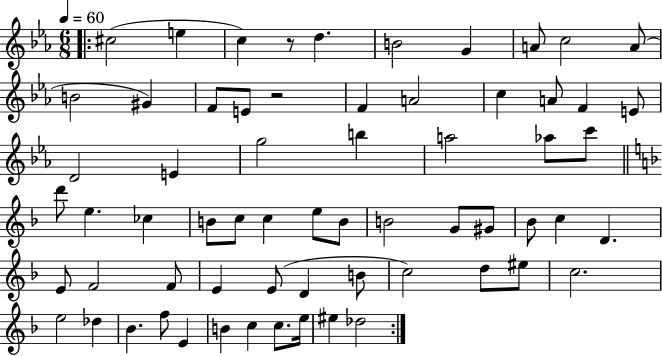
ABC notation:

X:1
T:
M:6/8
L:1/8
Q:1/4=60
K:Eb
|: (^c4 =e2 | c2) z d3 | =B4 G2 | =A c4 (=A |
=B4 ^G2) | F =E z4 | F2 =A4 | c2 =A F2 =E |
D4 =E2 | g4 =b2 | =a4 _a c' ||
K:Dm
d' e3 _c2 | =B c c2 e =B | =B4 G ^G | B c2 D3 |
E F4 F | E2 (E D2 =B | c4) d ^e | c6 |
e4 _d2 | B3 f E2 | =B2 c2 c3/2 e/2 | ^e2 _d4 :|